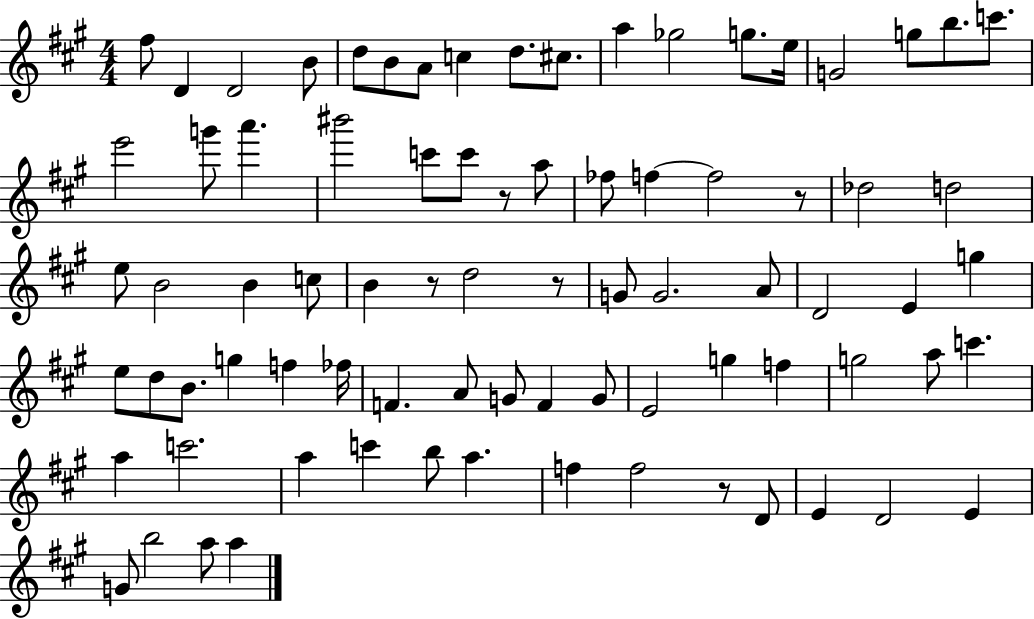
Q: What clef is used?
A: treble